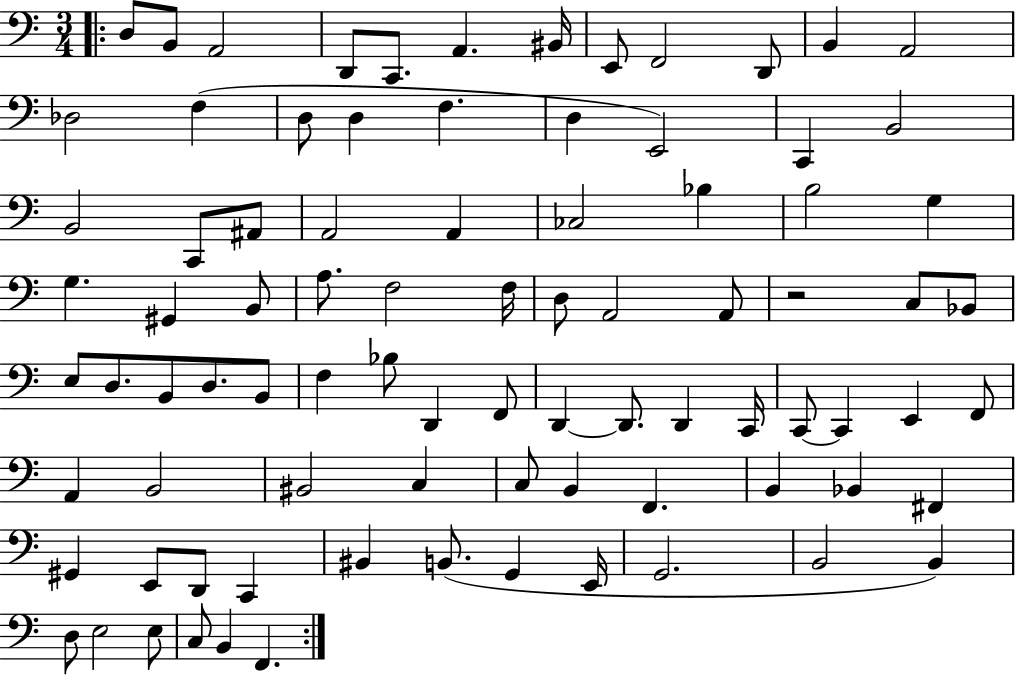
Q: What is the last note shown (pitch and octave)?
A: F2